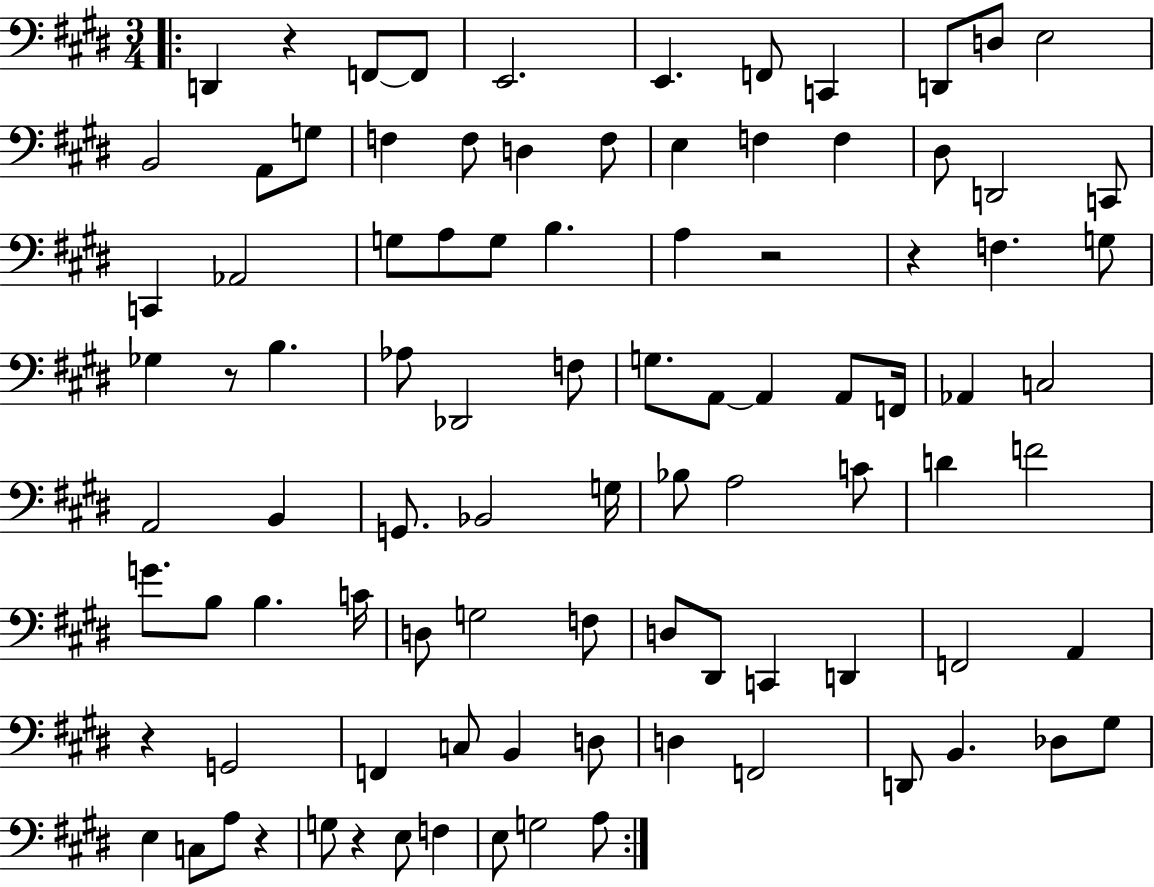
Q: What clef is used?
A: bass